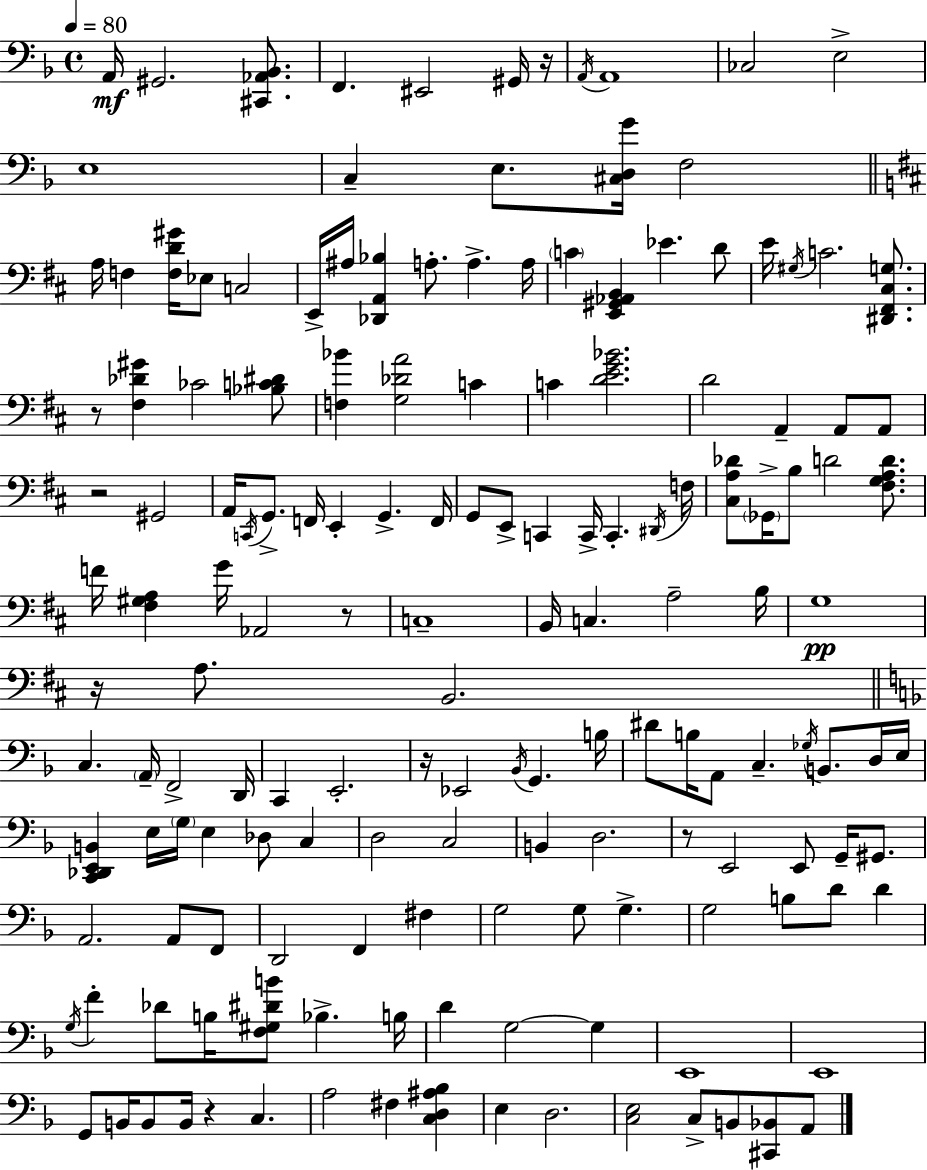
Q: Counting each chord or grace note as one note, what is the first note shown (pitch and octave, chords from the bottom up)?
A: A2